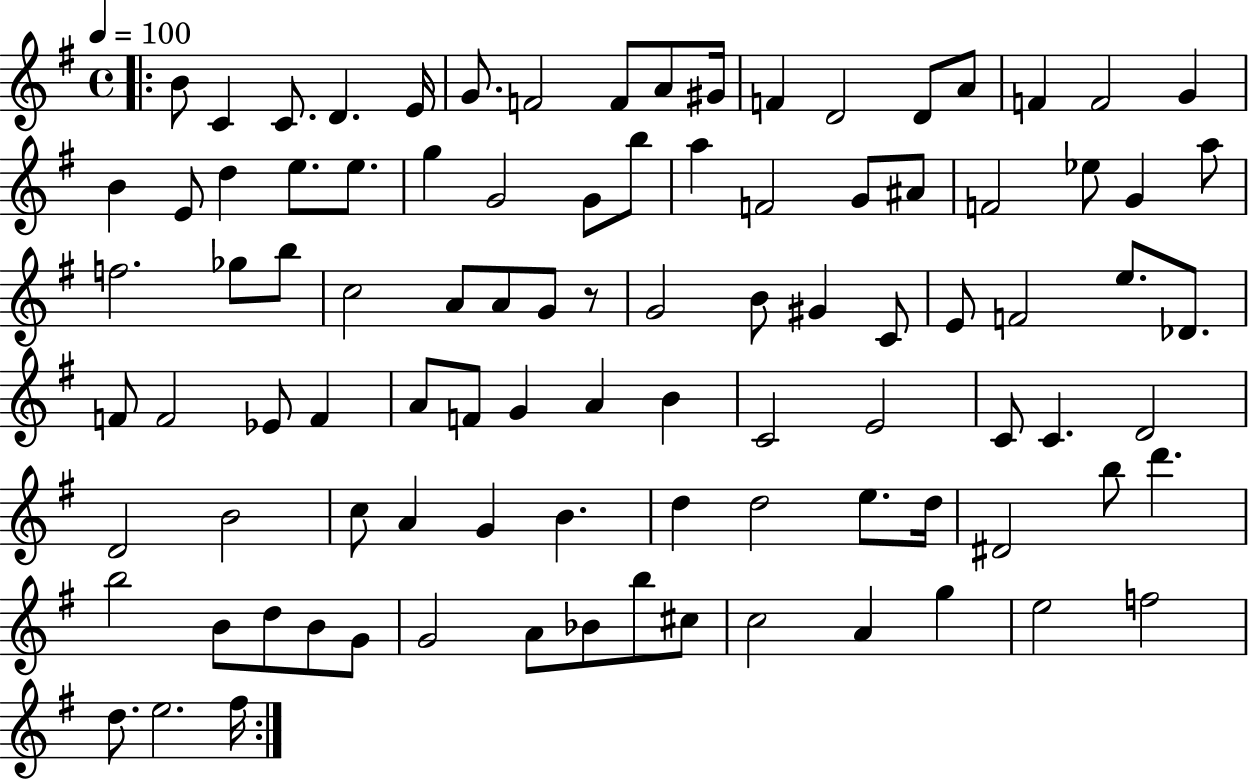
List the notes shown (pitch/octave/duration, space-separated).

B4/e C4/q C4/e. D4/q. E4/s G4/e. F4/h F4/e A4/e G#4/s F4/q D4/h D4/e A4/e F4/q F4/h G4/q B4/q E4/e D5/q E5/e. E5/e. G5/q G4/h G4/e B5/e A5/q F4/h G4/e A#4/e F4/h Eb5/e G4/q A5/e F5/h. Gb5/e B5/e C5/h A4/e A4/e G4/e R/e G4/h B4/e G#4/q C4/e E4/e F4/h E5/e. Db4/e. F4/e F4/h Eb4/e F4/q A4/e F4/e G4/q A4/q B4/q C4/h E4/h C4/e C4/q. D4/h D4/h B4/h C5/e A4/q G4/q B4/q. D5/q D5/h E5/e. D5/s D#4/h B5/e D6/q. B5/h B4/e D5/e B4/e G4/e G4/h A4/e Bb4/e B5/e C#5/e C5/h A4/q G5/q E5/h F5/h D5/e. E5/h. F#5/s